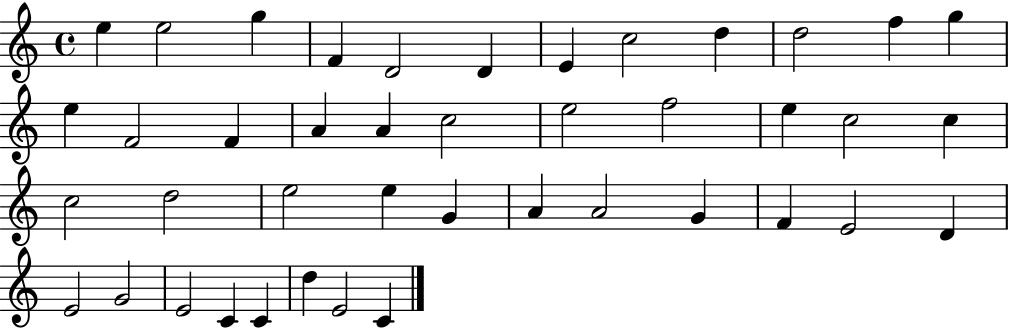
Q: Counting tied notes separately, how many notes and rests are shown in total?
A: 42